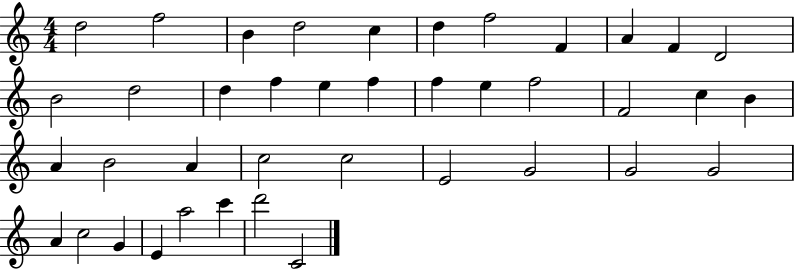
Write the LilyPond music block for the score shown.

{
  \clef treble
  \numericTimeSignature
  \time 4/4
  \key c \major
  d''2 f''2 | b'4 d''2 c''4 | d''4 f''2 f'4 | a'4 f'4 d'2 | \break b'2 d''2 | d''4 f''4 e''4 f''4 | f''4 e''4 f''2 | f'2 c''4 b'4 | \break a'4 b'2 a'4 | c''2 c''2 | e'2 g'2 | g'2 g'2 | \break a'4 c''2 g'4 | e'4 a''2 c'''4 | d'''2 c'2 | \bar "|."
}